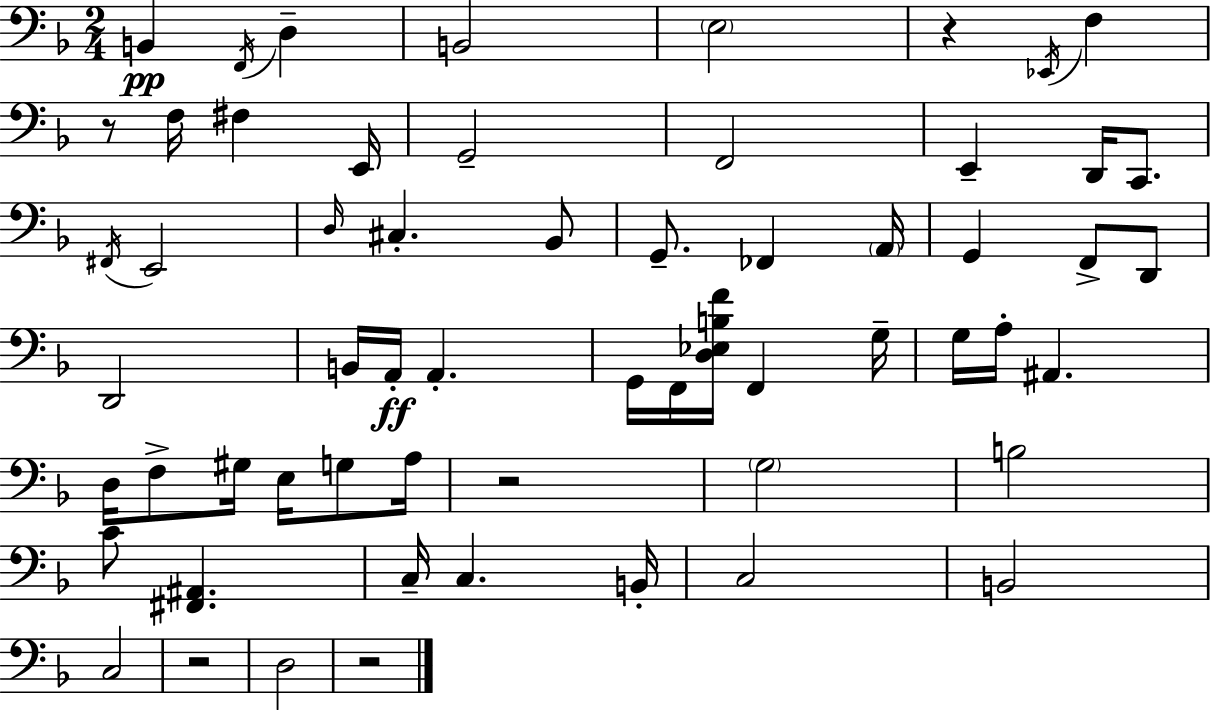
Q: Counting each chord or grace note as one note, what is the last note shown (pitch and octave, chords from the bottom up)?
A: D3